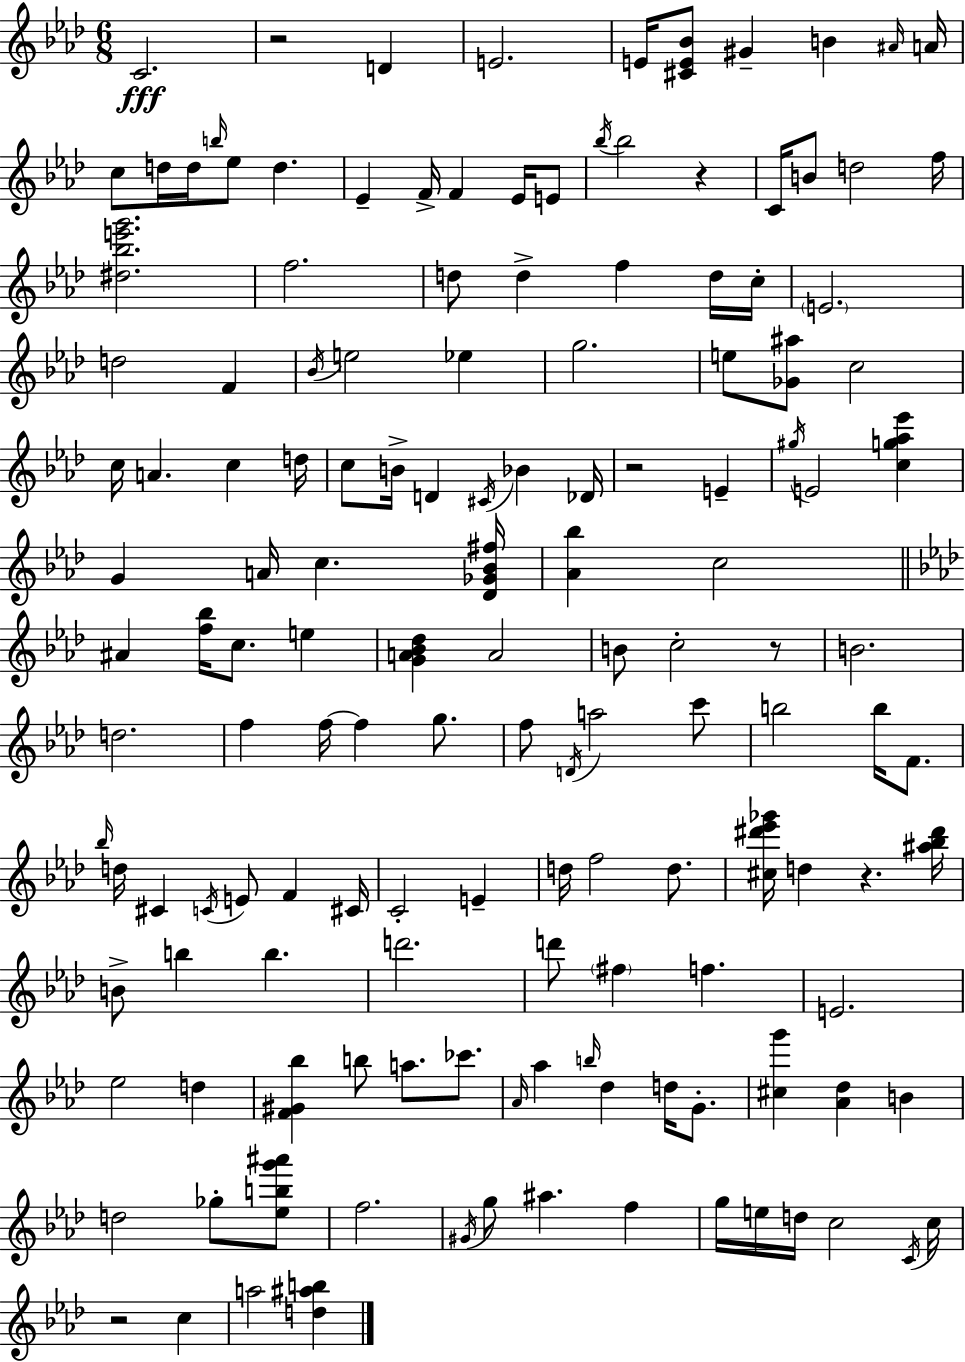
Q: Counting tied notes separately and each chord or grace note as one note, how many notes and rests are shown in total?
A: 145